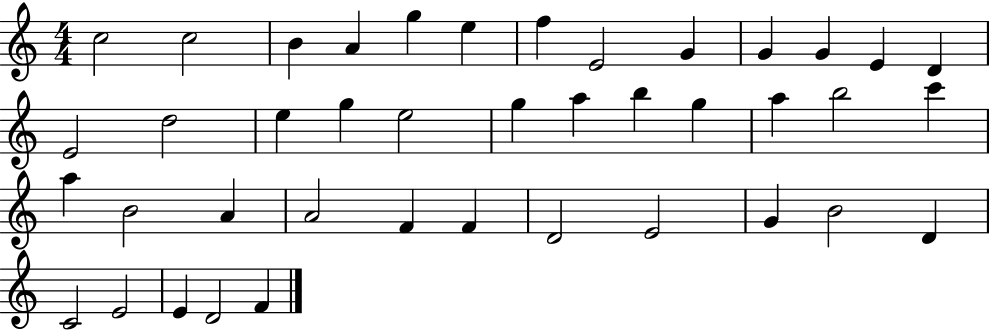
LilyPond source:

{
  \clef treble
  \numericTimeSignature
  \time 4/4
  \key c \major
  c''2 c''2 | b'4 a'4 g''4 e''4 | f''4 e'2 g'4 | g'4 g'4 e'4 d'4 | \break e'2 d''2 | e''4 g''4 e''2 | g''4 a''4 b''4 g''4 | a''4 b''2 c'''4 | \break a''4 b'2 a'4 | a'2 f'4 f'4 | d'2 e'2 | g'4 b'2 d'4 | \break c'2 e'2 | e'4 d'2 f'4 | \bar "|."
}